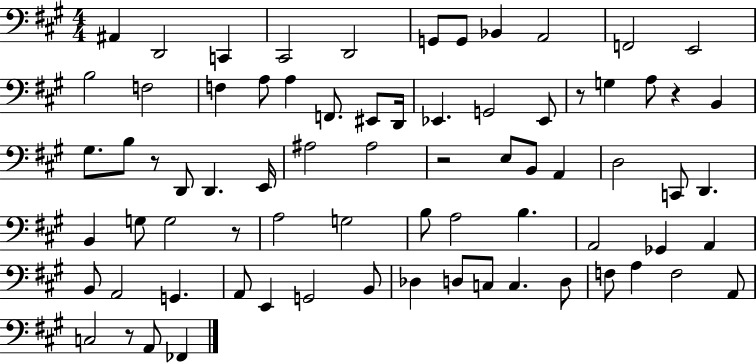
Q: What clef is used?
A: bass